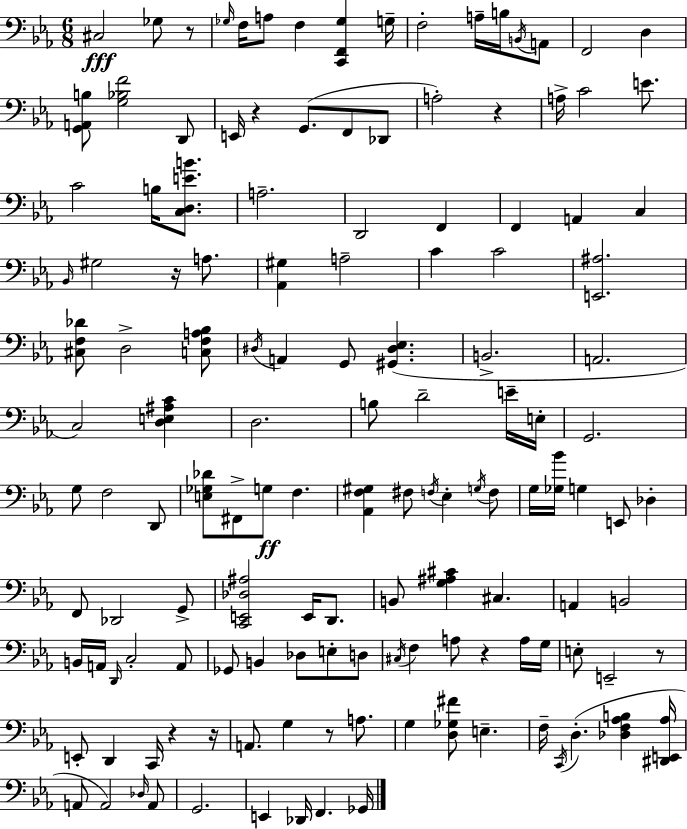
{
  \clef bass
  \numericTimeSignature
  \time 6/8
  \key c \minor
  cis2\fff ges8 r8 | \grace { ges16 } f16 a8 f4 <c, f, ges>4 g16-- | f2-. a16-- b16 \acciaccatura { b,16 } a,8 | f,2 d4 | \break <g, a, b>8 <g bes f'>2 d,8 | e,16 r4 g,8.( f,8 des,8 | a2-.) r4 | a16-> c'2 e'8. | \break c'2 b16 <c d e' b'>8. | a2.-- | d,2 f,4 | f,4 a,4 c4 | \break \grace { bes,16 } gis2 r16 a8. | <aes, gis>4 a2-- | c'4 c'2 | <e, ais>2. | \break <cis f des'>8 d2-> <c f a bes>8 | \acciaccatura { dis16 } a,4 g,8 <gis, dis ees>4.( | b,2.-> | a,2. | \break c2) <d e ais c'>4 | d2. | b8 d'2-- e'16-- e16-. | g,2. | \break g8 f2 d,8 | <e ges des'>8 fis,8-> g8\ff f4. | <aes, f gis>4 fis8 \acciaccatura { f16 } ees4-. \acciaccatura { g16 } f8 | g16 <ges bes'>16 g4 e,8 des4-. | \break f,8 des,2 g,8-> | <c, e, des ais>2 e,16 d,8. | b,8 <g ais cis'>4 cis4. | a,4 b,2 | \break b,16 a,16 \grace { d,16 } c2-. a,8 | ges,8 b,4 des8 e8-. d8 | \acciaccatura { cis16 } f4 a8 r4 a16 g16 | e8-. e,2-- r8 | \break e,8-. d,4 c,16 r4 r16 | a,8. g4 r8 a8. | g4 <d ges fis'>8 e4.-- | f16-- \acciaccatura { c,16 }( d4.-. <des f aes b>4 <dis, e, aes>16 | \break a,8 a,2) \grace { des16 } a,8 | g,2. | e,4 des,16 f,4. ges,16 | \bar "|."
}